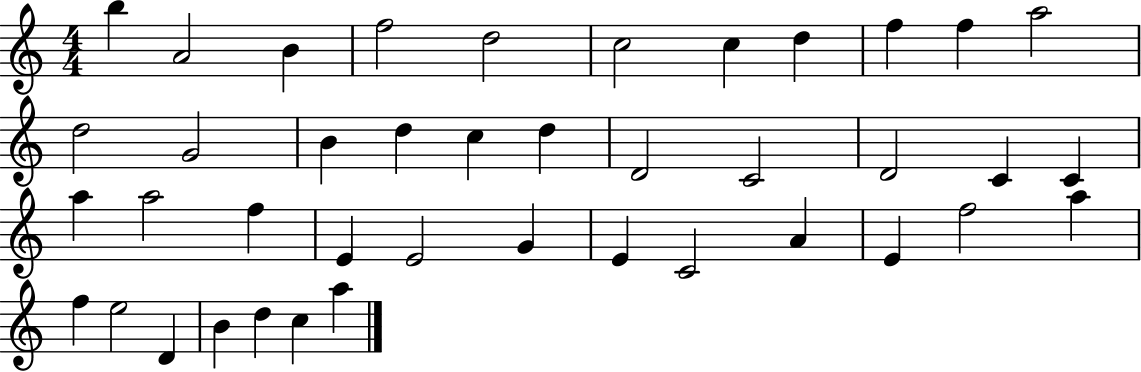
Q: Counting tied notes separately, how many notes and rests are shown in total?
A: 41